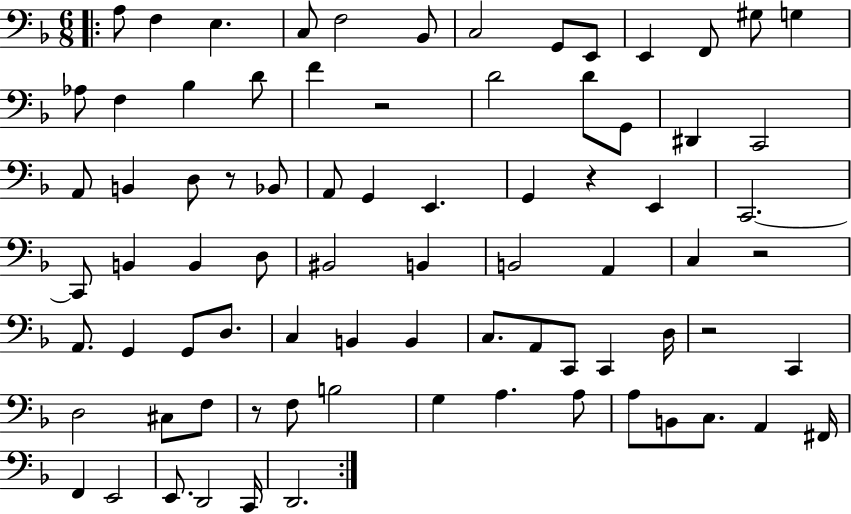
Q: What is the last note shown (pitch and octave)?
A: D2